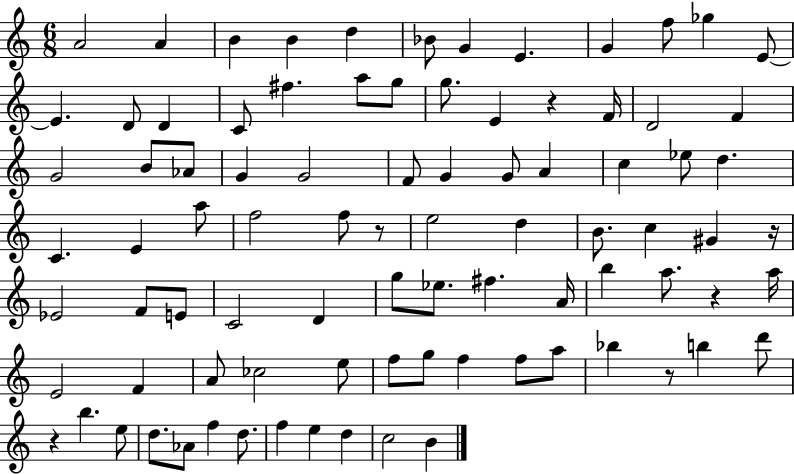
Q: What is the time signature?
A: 6/8